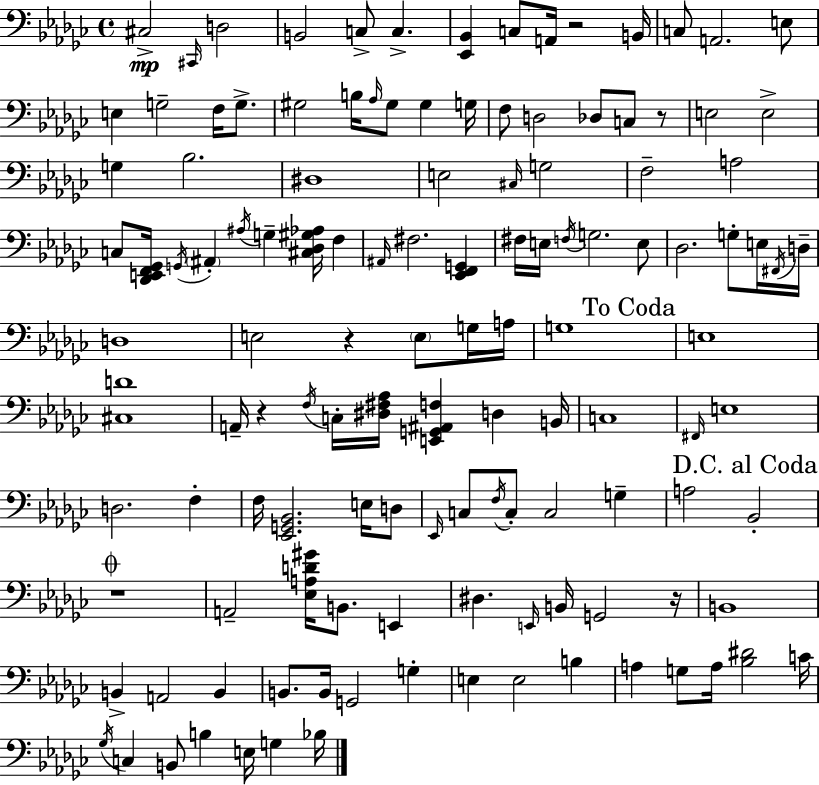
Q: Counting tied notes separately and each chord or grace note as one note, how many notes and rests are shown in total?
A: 127